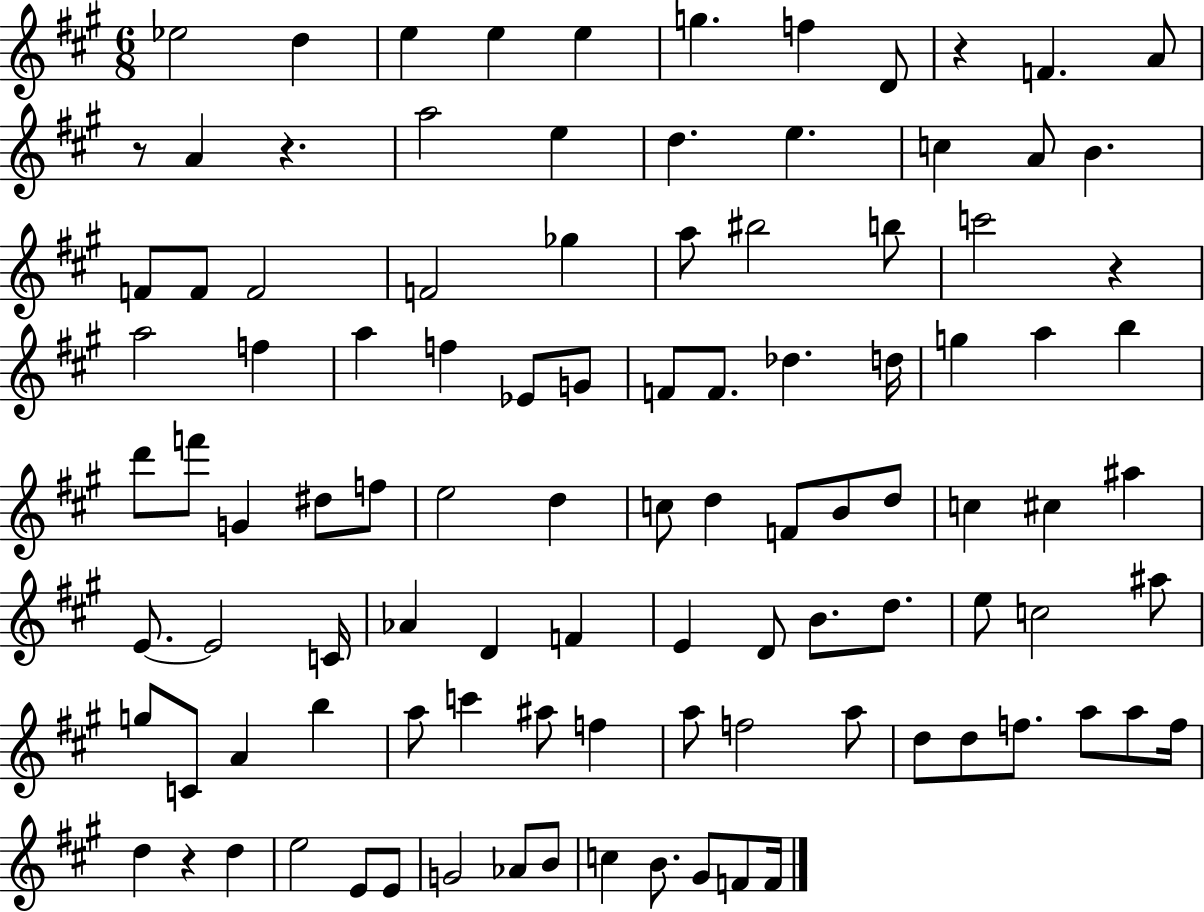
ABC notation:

X:1
T:
M:6/8
L:1/8
K:A
_e4 d2 | e2 e2 e2 | =g3 =f2 D | z2 =F3 A |
z A2 z3 | a4 e2 | d3 e3 | =c2 A B3 |
=F =F =F4 | =F4 _g2 | a ^b4 =b | =c'4 z2 |
a4 =f2 | a2 =f2 _E =G | =F =F3/2 _d3 =d/2 | =g2 a2 b2 |
d' =f' =G2 ^d =f | e4 d2 | =c d2 =F B d | =c2 ^c2 ^a2 |
E3/2- E4 =C/2 | _A2 D2 =F2 | E2 D B3/2 d3/2 | e =c4 ^a |
=g =C A2 b2 | a =c'2 ^a =f2 | a =f4 a | d d =f3/2 a a =f/2 |
d2 z2 d2 | e4 E E | =G4 _A B | =c2 B3/2 G =F =F/2 |]